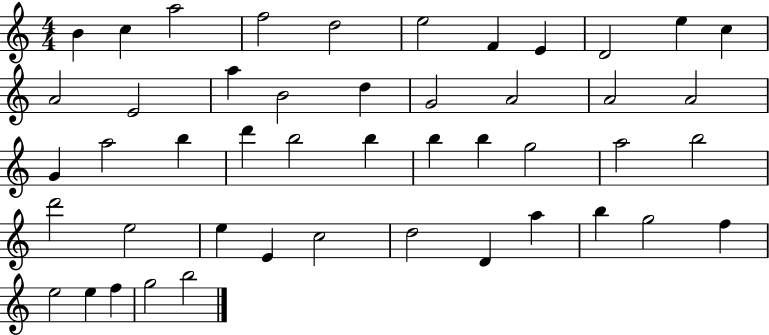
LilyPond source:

{
  \clef treble
  \numericTimeSignature
  \time 4/4
  \key c \major
  b'4 c''4 a''2 | f''2 d''2 | e''2 f'4 e'4 | d'2 e''4 c''4 | \break a'2 e'2 | a''4 b'2 d''4 | g'2 a'2 | a'2 a'2 | \break g'4 a''2 b''4 | d'''4 b''2 b''4 | b''4 b''4 g''2 | a''2 b''2 | \break d'''2 e''2 | e''4 e'4 c''2 | d''2 d'4 a''4 | b''4 g''2 f''4 | \break e''2 e''4 f''4 | g''2 b''2 | \bar "|."
}